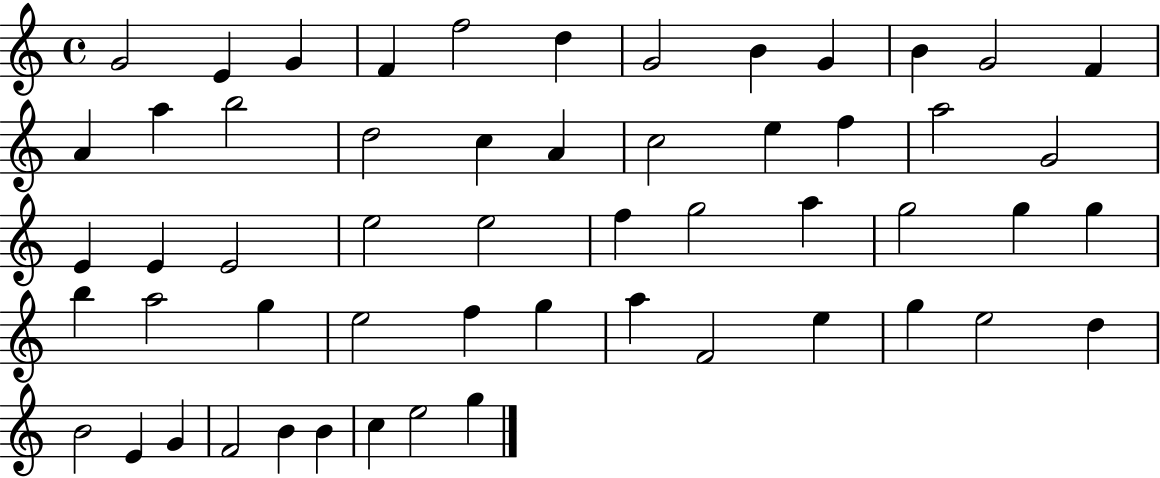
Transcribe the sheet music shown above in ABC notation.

X:1
T:
M:C
L:1/8
K:C
G4 E2 G2 | F2 f4 d2 | G4 B2 G2 | B2 G4 F2 |
A2 a2 b4 | d4 c2 A2 | c4 e2 f2 | a4 G4 |
E2 E2 E4 | e4 e4 | f2 g4 a2 | g4 g2 g2 |
b2 a4 g2 | e4 f2 g2 | a2 F4 e2 | g2 e4 d2 |
B4 E2 G2 | F4 B2 B2 | c2 e4 g2 |]